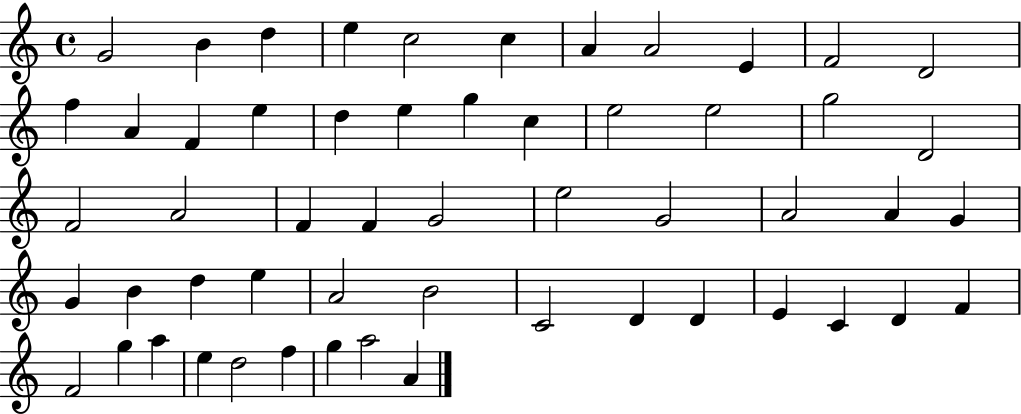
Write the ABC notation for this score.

X:1
T:
M:C
L:1/8
K:C
G4 B2 d2 | e2 c4 c2 | A2 A4 E2 | F4 D4 |
f2 A2 F2 e2 | d2 e2 g2 c2 | e4 e4 | g4 D4 |
F4 A4 | F2 F2 G4 | e4 G4 | A4 A2 G2 |
G2 B2 d2 e2 | A4 B4 | C4 D2 D2 | E2 C2 D2 F2 |
F4 g2 a2 | e2 d4 f2 | g2 a4 A2 |]